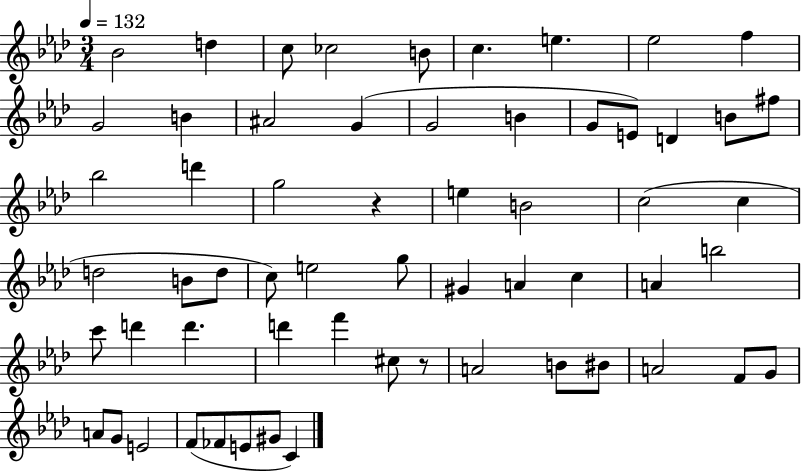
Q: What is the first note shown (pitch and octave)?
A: Bb4